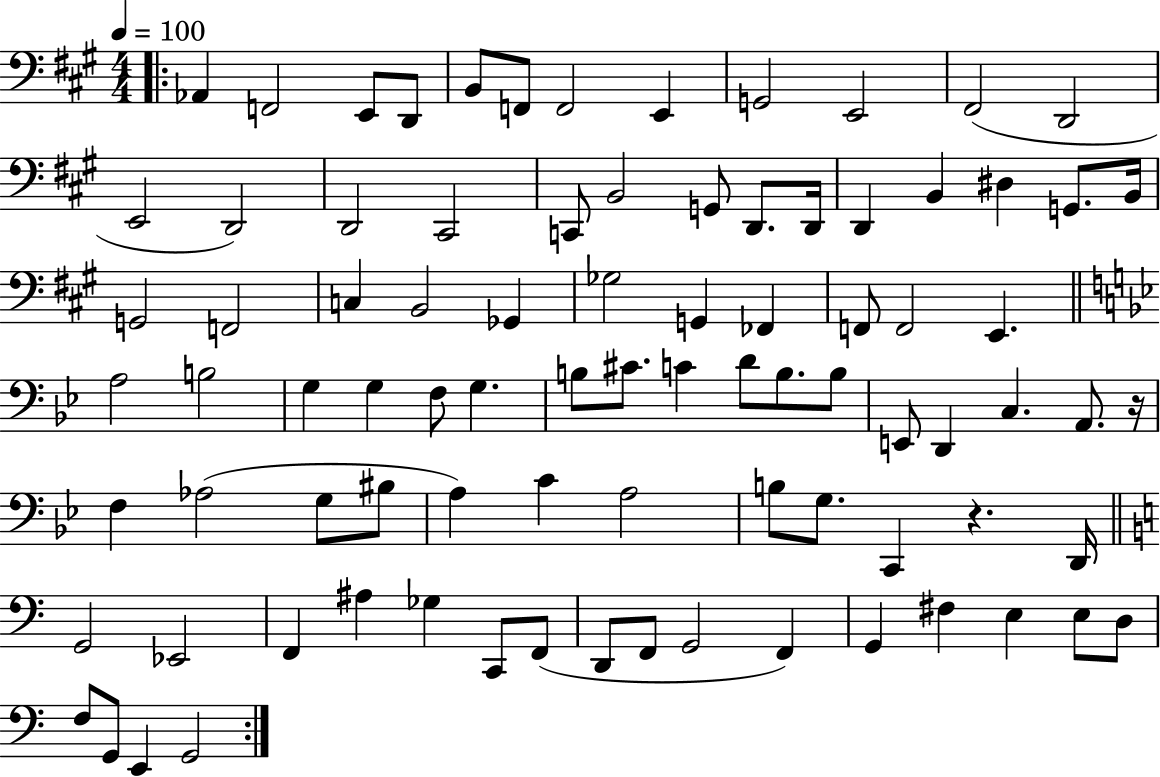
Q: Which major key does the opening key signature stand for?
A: A major